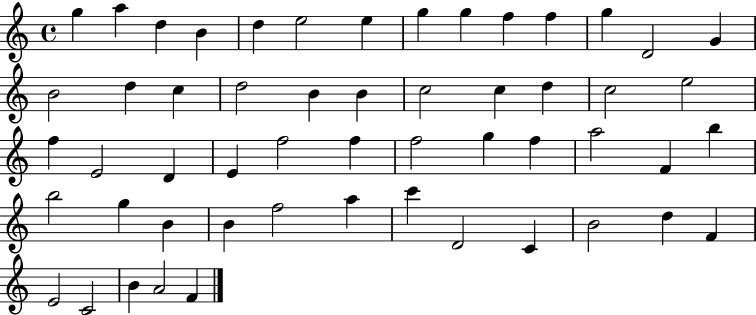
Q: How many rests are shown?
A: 0